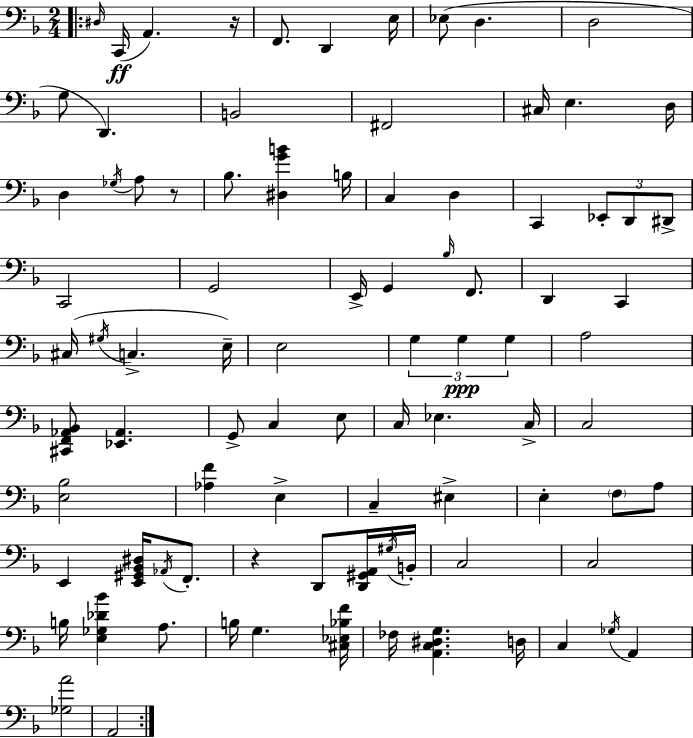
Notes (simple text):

{D#3/s} C2/s A2/q. R/s F2/e. D2/q E3/s Eb3/e D3/q. D3/h G3/e D2/q. B2/h F#2/h C#3/s E3/q. D3/s D3/q {Gb3/s} A3/e R/e Bb3/e. [D#3,G4,B4]/q B3/s C3/q D3/q C2/q 3(Eb2/e D2/e D#2/e) C2/h G2/h E2/s G2/q {Bb3/s} F2/e. D2/q C2/q C#3/s {G#3/s} C3/q. E3/s E3/h 3(G3/q G3/q G3/q) A3/h [C#2,F2,Ab2,Bb2]/e [Eb2,Ab2]/q. G2/e C3/q E3/e C3/s Eb3/q. C3/s C3/h [E3,Bb3]/h [Ab3,F4]/q E3/q C3/q E#3/q E3/q F3/e A3/e E2/q [E2,G#2,Bb2,D#3]/s {Ab2/s} F2/e. R/q D2/e [D2,G#2,A2]/s {G#3/s} B2/s C3/h C3/h B3/s [E3,Gb3,Db4,Bb4]/q A3/e. B3/s G3/q. [C#3,Eb3,Bb3,F4]/s Fb3/s [A2,C3,D#3,G3]/q. D3/s C3/q {Gb3/s} A2/q [Gb3,A4]/h A2/h